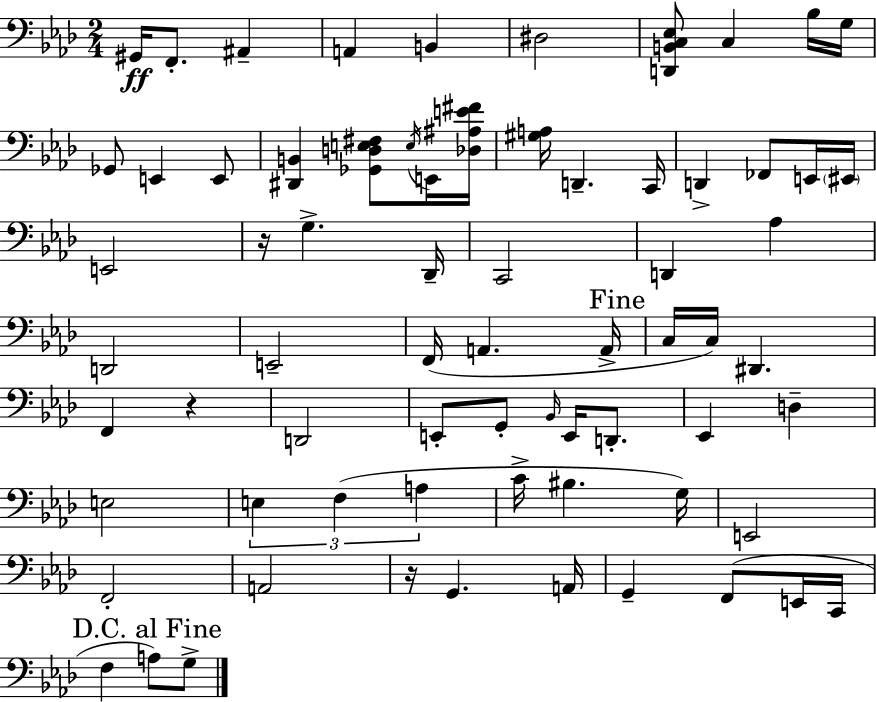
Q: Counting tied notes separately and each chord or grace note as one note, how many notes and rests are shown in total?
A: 70